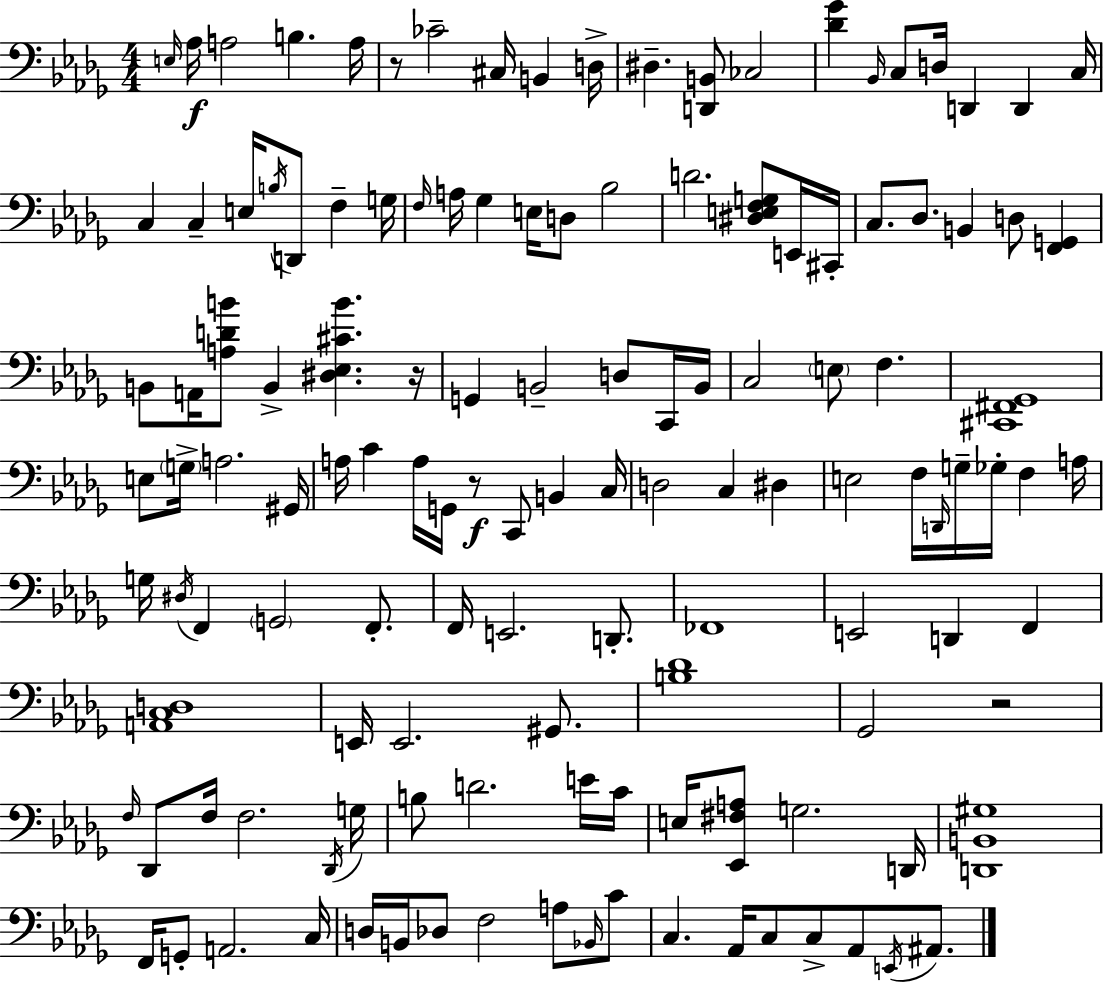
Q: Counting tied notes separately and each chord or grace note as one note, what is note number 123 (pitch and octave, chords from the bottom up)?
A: C3